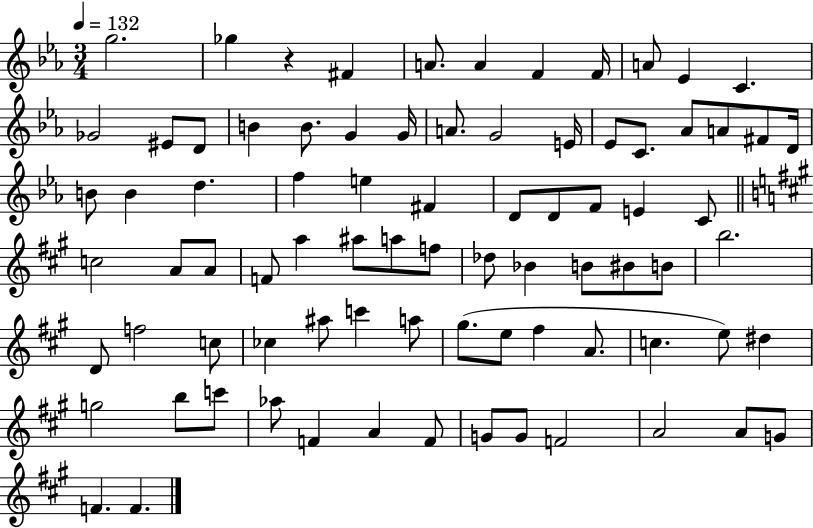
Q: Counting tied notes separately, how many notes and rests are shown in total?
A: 81